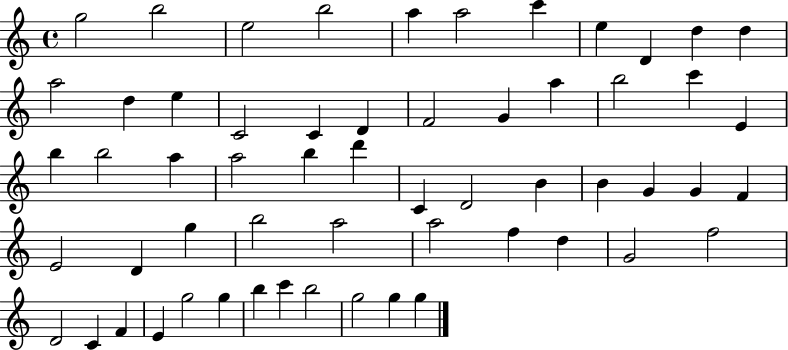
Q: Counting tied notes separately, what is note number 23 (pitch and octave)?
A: E4